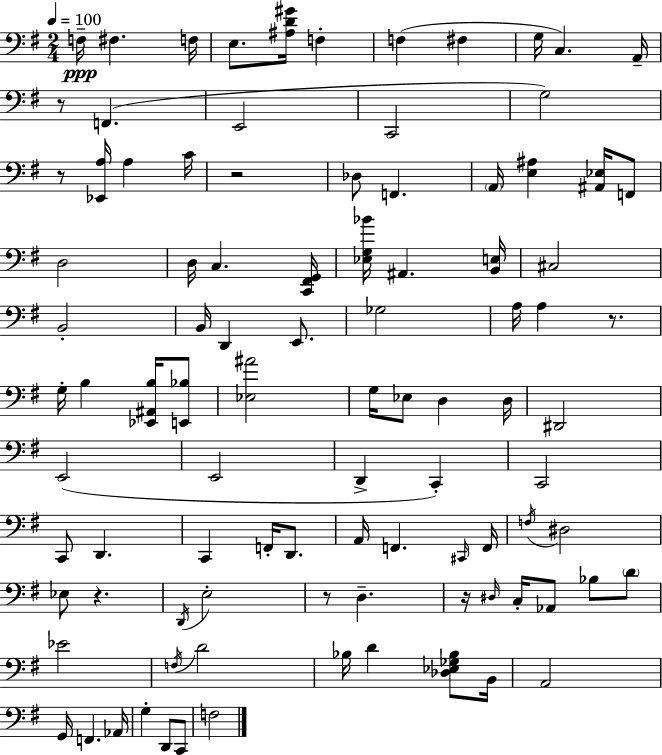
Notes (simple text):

F3/s F#3/q. F3/s E3/e. [A#3,D4,G#4]/s F3/q F3/q F#3/q G3/s C3/q. A2/s R/e F2/q. E2/h C2/h G3/h R/e [Eb2,A3]/s A3/q C4/s R/h Db3/e F2/q. A2/s [E3,A#3]/q [A#2,Eb3]/s F2/e D3/h D3/s C3/q. [C2,F#2,G2]/s [Eb3,G3,Bb4]/s A#2/q. [B2,E3]/s C#3/h B2/h B2/s D2/q E2/e. Gb3/h A3/s A3/q R/e. G3/s B3/q [Eb2,A#2,B3]/s [E2,Bb3]/e [Eb3,A#4]/h G3/s Eb3/e D3/q D3/s D#2/h E2/h E2/h D2/q C2/q C2/h C2/e D2/q. C2/q F2/s D2/e. A2/s F2/q. {C#2/s} F2/s {F3/s} D#3/h Eb3/e R/q. {D2/s} E3/h R/e D3/q. R/s {D#3/s} C3/s Ab2/e Bb3/e D4/e Eb4/h {F3/s} D4/h Bb3/s D4/q [Db3,Eb3,Gb3,Bb3]/e B2/s A2/h G2/s F2/q. Ab2/s G3/q D2/e C2/e F3/h